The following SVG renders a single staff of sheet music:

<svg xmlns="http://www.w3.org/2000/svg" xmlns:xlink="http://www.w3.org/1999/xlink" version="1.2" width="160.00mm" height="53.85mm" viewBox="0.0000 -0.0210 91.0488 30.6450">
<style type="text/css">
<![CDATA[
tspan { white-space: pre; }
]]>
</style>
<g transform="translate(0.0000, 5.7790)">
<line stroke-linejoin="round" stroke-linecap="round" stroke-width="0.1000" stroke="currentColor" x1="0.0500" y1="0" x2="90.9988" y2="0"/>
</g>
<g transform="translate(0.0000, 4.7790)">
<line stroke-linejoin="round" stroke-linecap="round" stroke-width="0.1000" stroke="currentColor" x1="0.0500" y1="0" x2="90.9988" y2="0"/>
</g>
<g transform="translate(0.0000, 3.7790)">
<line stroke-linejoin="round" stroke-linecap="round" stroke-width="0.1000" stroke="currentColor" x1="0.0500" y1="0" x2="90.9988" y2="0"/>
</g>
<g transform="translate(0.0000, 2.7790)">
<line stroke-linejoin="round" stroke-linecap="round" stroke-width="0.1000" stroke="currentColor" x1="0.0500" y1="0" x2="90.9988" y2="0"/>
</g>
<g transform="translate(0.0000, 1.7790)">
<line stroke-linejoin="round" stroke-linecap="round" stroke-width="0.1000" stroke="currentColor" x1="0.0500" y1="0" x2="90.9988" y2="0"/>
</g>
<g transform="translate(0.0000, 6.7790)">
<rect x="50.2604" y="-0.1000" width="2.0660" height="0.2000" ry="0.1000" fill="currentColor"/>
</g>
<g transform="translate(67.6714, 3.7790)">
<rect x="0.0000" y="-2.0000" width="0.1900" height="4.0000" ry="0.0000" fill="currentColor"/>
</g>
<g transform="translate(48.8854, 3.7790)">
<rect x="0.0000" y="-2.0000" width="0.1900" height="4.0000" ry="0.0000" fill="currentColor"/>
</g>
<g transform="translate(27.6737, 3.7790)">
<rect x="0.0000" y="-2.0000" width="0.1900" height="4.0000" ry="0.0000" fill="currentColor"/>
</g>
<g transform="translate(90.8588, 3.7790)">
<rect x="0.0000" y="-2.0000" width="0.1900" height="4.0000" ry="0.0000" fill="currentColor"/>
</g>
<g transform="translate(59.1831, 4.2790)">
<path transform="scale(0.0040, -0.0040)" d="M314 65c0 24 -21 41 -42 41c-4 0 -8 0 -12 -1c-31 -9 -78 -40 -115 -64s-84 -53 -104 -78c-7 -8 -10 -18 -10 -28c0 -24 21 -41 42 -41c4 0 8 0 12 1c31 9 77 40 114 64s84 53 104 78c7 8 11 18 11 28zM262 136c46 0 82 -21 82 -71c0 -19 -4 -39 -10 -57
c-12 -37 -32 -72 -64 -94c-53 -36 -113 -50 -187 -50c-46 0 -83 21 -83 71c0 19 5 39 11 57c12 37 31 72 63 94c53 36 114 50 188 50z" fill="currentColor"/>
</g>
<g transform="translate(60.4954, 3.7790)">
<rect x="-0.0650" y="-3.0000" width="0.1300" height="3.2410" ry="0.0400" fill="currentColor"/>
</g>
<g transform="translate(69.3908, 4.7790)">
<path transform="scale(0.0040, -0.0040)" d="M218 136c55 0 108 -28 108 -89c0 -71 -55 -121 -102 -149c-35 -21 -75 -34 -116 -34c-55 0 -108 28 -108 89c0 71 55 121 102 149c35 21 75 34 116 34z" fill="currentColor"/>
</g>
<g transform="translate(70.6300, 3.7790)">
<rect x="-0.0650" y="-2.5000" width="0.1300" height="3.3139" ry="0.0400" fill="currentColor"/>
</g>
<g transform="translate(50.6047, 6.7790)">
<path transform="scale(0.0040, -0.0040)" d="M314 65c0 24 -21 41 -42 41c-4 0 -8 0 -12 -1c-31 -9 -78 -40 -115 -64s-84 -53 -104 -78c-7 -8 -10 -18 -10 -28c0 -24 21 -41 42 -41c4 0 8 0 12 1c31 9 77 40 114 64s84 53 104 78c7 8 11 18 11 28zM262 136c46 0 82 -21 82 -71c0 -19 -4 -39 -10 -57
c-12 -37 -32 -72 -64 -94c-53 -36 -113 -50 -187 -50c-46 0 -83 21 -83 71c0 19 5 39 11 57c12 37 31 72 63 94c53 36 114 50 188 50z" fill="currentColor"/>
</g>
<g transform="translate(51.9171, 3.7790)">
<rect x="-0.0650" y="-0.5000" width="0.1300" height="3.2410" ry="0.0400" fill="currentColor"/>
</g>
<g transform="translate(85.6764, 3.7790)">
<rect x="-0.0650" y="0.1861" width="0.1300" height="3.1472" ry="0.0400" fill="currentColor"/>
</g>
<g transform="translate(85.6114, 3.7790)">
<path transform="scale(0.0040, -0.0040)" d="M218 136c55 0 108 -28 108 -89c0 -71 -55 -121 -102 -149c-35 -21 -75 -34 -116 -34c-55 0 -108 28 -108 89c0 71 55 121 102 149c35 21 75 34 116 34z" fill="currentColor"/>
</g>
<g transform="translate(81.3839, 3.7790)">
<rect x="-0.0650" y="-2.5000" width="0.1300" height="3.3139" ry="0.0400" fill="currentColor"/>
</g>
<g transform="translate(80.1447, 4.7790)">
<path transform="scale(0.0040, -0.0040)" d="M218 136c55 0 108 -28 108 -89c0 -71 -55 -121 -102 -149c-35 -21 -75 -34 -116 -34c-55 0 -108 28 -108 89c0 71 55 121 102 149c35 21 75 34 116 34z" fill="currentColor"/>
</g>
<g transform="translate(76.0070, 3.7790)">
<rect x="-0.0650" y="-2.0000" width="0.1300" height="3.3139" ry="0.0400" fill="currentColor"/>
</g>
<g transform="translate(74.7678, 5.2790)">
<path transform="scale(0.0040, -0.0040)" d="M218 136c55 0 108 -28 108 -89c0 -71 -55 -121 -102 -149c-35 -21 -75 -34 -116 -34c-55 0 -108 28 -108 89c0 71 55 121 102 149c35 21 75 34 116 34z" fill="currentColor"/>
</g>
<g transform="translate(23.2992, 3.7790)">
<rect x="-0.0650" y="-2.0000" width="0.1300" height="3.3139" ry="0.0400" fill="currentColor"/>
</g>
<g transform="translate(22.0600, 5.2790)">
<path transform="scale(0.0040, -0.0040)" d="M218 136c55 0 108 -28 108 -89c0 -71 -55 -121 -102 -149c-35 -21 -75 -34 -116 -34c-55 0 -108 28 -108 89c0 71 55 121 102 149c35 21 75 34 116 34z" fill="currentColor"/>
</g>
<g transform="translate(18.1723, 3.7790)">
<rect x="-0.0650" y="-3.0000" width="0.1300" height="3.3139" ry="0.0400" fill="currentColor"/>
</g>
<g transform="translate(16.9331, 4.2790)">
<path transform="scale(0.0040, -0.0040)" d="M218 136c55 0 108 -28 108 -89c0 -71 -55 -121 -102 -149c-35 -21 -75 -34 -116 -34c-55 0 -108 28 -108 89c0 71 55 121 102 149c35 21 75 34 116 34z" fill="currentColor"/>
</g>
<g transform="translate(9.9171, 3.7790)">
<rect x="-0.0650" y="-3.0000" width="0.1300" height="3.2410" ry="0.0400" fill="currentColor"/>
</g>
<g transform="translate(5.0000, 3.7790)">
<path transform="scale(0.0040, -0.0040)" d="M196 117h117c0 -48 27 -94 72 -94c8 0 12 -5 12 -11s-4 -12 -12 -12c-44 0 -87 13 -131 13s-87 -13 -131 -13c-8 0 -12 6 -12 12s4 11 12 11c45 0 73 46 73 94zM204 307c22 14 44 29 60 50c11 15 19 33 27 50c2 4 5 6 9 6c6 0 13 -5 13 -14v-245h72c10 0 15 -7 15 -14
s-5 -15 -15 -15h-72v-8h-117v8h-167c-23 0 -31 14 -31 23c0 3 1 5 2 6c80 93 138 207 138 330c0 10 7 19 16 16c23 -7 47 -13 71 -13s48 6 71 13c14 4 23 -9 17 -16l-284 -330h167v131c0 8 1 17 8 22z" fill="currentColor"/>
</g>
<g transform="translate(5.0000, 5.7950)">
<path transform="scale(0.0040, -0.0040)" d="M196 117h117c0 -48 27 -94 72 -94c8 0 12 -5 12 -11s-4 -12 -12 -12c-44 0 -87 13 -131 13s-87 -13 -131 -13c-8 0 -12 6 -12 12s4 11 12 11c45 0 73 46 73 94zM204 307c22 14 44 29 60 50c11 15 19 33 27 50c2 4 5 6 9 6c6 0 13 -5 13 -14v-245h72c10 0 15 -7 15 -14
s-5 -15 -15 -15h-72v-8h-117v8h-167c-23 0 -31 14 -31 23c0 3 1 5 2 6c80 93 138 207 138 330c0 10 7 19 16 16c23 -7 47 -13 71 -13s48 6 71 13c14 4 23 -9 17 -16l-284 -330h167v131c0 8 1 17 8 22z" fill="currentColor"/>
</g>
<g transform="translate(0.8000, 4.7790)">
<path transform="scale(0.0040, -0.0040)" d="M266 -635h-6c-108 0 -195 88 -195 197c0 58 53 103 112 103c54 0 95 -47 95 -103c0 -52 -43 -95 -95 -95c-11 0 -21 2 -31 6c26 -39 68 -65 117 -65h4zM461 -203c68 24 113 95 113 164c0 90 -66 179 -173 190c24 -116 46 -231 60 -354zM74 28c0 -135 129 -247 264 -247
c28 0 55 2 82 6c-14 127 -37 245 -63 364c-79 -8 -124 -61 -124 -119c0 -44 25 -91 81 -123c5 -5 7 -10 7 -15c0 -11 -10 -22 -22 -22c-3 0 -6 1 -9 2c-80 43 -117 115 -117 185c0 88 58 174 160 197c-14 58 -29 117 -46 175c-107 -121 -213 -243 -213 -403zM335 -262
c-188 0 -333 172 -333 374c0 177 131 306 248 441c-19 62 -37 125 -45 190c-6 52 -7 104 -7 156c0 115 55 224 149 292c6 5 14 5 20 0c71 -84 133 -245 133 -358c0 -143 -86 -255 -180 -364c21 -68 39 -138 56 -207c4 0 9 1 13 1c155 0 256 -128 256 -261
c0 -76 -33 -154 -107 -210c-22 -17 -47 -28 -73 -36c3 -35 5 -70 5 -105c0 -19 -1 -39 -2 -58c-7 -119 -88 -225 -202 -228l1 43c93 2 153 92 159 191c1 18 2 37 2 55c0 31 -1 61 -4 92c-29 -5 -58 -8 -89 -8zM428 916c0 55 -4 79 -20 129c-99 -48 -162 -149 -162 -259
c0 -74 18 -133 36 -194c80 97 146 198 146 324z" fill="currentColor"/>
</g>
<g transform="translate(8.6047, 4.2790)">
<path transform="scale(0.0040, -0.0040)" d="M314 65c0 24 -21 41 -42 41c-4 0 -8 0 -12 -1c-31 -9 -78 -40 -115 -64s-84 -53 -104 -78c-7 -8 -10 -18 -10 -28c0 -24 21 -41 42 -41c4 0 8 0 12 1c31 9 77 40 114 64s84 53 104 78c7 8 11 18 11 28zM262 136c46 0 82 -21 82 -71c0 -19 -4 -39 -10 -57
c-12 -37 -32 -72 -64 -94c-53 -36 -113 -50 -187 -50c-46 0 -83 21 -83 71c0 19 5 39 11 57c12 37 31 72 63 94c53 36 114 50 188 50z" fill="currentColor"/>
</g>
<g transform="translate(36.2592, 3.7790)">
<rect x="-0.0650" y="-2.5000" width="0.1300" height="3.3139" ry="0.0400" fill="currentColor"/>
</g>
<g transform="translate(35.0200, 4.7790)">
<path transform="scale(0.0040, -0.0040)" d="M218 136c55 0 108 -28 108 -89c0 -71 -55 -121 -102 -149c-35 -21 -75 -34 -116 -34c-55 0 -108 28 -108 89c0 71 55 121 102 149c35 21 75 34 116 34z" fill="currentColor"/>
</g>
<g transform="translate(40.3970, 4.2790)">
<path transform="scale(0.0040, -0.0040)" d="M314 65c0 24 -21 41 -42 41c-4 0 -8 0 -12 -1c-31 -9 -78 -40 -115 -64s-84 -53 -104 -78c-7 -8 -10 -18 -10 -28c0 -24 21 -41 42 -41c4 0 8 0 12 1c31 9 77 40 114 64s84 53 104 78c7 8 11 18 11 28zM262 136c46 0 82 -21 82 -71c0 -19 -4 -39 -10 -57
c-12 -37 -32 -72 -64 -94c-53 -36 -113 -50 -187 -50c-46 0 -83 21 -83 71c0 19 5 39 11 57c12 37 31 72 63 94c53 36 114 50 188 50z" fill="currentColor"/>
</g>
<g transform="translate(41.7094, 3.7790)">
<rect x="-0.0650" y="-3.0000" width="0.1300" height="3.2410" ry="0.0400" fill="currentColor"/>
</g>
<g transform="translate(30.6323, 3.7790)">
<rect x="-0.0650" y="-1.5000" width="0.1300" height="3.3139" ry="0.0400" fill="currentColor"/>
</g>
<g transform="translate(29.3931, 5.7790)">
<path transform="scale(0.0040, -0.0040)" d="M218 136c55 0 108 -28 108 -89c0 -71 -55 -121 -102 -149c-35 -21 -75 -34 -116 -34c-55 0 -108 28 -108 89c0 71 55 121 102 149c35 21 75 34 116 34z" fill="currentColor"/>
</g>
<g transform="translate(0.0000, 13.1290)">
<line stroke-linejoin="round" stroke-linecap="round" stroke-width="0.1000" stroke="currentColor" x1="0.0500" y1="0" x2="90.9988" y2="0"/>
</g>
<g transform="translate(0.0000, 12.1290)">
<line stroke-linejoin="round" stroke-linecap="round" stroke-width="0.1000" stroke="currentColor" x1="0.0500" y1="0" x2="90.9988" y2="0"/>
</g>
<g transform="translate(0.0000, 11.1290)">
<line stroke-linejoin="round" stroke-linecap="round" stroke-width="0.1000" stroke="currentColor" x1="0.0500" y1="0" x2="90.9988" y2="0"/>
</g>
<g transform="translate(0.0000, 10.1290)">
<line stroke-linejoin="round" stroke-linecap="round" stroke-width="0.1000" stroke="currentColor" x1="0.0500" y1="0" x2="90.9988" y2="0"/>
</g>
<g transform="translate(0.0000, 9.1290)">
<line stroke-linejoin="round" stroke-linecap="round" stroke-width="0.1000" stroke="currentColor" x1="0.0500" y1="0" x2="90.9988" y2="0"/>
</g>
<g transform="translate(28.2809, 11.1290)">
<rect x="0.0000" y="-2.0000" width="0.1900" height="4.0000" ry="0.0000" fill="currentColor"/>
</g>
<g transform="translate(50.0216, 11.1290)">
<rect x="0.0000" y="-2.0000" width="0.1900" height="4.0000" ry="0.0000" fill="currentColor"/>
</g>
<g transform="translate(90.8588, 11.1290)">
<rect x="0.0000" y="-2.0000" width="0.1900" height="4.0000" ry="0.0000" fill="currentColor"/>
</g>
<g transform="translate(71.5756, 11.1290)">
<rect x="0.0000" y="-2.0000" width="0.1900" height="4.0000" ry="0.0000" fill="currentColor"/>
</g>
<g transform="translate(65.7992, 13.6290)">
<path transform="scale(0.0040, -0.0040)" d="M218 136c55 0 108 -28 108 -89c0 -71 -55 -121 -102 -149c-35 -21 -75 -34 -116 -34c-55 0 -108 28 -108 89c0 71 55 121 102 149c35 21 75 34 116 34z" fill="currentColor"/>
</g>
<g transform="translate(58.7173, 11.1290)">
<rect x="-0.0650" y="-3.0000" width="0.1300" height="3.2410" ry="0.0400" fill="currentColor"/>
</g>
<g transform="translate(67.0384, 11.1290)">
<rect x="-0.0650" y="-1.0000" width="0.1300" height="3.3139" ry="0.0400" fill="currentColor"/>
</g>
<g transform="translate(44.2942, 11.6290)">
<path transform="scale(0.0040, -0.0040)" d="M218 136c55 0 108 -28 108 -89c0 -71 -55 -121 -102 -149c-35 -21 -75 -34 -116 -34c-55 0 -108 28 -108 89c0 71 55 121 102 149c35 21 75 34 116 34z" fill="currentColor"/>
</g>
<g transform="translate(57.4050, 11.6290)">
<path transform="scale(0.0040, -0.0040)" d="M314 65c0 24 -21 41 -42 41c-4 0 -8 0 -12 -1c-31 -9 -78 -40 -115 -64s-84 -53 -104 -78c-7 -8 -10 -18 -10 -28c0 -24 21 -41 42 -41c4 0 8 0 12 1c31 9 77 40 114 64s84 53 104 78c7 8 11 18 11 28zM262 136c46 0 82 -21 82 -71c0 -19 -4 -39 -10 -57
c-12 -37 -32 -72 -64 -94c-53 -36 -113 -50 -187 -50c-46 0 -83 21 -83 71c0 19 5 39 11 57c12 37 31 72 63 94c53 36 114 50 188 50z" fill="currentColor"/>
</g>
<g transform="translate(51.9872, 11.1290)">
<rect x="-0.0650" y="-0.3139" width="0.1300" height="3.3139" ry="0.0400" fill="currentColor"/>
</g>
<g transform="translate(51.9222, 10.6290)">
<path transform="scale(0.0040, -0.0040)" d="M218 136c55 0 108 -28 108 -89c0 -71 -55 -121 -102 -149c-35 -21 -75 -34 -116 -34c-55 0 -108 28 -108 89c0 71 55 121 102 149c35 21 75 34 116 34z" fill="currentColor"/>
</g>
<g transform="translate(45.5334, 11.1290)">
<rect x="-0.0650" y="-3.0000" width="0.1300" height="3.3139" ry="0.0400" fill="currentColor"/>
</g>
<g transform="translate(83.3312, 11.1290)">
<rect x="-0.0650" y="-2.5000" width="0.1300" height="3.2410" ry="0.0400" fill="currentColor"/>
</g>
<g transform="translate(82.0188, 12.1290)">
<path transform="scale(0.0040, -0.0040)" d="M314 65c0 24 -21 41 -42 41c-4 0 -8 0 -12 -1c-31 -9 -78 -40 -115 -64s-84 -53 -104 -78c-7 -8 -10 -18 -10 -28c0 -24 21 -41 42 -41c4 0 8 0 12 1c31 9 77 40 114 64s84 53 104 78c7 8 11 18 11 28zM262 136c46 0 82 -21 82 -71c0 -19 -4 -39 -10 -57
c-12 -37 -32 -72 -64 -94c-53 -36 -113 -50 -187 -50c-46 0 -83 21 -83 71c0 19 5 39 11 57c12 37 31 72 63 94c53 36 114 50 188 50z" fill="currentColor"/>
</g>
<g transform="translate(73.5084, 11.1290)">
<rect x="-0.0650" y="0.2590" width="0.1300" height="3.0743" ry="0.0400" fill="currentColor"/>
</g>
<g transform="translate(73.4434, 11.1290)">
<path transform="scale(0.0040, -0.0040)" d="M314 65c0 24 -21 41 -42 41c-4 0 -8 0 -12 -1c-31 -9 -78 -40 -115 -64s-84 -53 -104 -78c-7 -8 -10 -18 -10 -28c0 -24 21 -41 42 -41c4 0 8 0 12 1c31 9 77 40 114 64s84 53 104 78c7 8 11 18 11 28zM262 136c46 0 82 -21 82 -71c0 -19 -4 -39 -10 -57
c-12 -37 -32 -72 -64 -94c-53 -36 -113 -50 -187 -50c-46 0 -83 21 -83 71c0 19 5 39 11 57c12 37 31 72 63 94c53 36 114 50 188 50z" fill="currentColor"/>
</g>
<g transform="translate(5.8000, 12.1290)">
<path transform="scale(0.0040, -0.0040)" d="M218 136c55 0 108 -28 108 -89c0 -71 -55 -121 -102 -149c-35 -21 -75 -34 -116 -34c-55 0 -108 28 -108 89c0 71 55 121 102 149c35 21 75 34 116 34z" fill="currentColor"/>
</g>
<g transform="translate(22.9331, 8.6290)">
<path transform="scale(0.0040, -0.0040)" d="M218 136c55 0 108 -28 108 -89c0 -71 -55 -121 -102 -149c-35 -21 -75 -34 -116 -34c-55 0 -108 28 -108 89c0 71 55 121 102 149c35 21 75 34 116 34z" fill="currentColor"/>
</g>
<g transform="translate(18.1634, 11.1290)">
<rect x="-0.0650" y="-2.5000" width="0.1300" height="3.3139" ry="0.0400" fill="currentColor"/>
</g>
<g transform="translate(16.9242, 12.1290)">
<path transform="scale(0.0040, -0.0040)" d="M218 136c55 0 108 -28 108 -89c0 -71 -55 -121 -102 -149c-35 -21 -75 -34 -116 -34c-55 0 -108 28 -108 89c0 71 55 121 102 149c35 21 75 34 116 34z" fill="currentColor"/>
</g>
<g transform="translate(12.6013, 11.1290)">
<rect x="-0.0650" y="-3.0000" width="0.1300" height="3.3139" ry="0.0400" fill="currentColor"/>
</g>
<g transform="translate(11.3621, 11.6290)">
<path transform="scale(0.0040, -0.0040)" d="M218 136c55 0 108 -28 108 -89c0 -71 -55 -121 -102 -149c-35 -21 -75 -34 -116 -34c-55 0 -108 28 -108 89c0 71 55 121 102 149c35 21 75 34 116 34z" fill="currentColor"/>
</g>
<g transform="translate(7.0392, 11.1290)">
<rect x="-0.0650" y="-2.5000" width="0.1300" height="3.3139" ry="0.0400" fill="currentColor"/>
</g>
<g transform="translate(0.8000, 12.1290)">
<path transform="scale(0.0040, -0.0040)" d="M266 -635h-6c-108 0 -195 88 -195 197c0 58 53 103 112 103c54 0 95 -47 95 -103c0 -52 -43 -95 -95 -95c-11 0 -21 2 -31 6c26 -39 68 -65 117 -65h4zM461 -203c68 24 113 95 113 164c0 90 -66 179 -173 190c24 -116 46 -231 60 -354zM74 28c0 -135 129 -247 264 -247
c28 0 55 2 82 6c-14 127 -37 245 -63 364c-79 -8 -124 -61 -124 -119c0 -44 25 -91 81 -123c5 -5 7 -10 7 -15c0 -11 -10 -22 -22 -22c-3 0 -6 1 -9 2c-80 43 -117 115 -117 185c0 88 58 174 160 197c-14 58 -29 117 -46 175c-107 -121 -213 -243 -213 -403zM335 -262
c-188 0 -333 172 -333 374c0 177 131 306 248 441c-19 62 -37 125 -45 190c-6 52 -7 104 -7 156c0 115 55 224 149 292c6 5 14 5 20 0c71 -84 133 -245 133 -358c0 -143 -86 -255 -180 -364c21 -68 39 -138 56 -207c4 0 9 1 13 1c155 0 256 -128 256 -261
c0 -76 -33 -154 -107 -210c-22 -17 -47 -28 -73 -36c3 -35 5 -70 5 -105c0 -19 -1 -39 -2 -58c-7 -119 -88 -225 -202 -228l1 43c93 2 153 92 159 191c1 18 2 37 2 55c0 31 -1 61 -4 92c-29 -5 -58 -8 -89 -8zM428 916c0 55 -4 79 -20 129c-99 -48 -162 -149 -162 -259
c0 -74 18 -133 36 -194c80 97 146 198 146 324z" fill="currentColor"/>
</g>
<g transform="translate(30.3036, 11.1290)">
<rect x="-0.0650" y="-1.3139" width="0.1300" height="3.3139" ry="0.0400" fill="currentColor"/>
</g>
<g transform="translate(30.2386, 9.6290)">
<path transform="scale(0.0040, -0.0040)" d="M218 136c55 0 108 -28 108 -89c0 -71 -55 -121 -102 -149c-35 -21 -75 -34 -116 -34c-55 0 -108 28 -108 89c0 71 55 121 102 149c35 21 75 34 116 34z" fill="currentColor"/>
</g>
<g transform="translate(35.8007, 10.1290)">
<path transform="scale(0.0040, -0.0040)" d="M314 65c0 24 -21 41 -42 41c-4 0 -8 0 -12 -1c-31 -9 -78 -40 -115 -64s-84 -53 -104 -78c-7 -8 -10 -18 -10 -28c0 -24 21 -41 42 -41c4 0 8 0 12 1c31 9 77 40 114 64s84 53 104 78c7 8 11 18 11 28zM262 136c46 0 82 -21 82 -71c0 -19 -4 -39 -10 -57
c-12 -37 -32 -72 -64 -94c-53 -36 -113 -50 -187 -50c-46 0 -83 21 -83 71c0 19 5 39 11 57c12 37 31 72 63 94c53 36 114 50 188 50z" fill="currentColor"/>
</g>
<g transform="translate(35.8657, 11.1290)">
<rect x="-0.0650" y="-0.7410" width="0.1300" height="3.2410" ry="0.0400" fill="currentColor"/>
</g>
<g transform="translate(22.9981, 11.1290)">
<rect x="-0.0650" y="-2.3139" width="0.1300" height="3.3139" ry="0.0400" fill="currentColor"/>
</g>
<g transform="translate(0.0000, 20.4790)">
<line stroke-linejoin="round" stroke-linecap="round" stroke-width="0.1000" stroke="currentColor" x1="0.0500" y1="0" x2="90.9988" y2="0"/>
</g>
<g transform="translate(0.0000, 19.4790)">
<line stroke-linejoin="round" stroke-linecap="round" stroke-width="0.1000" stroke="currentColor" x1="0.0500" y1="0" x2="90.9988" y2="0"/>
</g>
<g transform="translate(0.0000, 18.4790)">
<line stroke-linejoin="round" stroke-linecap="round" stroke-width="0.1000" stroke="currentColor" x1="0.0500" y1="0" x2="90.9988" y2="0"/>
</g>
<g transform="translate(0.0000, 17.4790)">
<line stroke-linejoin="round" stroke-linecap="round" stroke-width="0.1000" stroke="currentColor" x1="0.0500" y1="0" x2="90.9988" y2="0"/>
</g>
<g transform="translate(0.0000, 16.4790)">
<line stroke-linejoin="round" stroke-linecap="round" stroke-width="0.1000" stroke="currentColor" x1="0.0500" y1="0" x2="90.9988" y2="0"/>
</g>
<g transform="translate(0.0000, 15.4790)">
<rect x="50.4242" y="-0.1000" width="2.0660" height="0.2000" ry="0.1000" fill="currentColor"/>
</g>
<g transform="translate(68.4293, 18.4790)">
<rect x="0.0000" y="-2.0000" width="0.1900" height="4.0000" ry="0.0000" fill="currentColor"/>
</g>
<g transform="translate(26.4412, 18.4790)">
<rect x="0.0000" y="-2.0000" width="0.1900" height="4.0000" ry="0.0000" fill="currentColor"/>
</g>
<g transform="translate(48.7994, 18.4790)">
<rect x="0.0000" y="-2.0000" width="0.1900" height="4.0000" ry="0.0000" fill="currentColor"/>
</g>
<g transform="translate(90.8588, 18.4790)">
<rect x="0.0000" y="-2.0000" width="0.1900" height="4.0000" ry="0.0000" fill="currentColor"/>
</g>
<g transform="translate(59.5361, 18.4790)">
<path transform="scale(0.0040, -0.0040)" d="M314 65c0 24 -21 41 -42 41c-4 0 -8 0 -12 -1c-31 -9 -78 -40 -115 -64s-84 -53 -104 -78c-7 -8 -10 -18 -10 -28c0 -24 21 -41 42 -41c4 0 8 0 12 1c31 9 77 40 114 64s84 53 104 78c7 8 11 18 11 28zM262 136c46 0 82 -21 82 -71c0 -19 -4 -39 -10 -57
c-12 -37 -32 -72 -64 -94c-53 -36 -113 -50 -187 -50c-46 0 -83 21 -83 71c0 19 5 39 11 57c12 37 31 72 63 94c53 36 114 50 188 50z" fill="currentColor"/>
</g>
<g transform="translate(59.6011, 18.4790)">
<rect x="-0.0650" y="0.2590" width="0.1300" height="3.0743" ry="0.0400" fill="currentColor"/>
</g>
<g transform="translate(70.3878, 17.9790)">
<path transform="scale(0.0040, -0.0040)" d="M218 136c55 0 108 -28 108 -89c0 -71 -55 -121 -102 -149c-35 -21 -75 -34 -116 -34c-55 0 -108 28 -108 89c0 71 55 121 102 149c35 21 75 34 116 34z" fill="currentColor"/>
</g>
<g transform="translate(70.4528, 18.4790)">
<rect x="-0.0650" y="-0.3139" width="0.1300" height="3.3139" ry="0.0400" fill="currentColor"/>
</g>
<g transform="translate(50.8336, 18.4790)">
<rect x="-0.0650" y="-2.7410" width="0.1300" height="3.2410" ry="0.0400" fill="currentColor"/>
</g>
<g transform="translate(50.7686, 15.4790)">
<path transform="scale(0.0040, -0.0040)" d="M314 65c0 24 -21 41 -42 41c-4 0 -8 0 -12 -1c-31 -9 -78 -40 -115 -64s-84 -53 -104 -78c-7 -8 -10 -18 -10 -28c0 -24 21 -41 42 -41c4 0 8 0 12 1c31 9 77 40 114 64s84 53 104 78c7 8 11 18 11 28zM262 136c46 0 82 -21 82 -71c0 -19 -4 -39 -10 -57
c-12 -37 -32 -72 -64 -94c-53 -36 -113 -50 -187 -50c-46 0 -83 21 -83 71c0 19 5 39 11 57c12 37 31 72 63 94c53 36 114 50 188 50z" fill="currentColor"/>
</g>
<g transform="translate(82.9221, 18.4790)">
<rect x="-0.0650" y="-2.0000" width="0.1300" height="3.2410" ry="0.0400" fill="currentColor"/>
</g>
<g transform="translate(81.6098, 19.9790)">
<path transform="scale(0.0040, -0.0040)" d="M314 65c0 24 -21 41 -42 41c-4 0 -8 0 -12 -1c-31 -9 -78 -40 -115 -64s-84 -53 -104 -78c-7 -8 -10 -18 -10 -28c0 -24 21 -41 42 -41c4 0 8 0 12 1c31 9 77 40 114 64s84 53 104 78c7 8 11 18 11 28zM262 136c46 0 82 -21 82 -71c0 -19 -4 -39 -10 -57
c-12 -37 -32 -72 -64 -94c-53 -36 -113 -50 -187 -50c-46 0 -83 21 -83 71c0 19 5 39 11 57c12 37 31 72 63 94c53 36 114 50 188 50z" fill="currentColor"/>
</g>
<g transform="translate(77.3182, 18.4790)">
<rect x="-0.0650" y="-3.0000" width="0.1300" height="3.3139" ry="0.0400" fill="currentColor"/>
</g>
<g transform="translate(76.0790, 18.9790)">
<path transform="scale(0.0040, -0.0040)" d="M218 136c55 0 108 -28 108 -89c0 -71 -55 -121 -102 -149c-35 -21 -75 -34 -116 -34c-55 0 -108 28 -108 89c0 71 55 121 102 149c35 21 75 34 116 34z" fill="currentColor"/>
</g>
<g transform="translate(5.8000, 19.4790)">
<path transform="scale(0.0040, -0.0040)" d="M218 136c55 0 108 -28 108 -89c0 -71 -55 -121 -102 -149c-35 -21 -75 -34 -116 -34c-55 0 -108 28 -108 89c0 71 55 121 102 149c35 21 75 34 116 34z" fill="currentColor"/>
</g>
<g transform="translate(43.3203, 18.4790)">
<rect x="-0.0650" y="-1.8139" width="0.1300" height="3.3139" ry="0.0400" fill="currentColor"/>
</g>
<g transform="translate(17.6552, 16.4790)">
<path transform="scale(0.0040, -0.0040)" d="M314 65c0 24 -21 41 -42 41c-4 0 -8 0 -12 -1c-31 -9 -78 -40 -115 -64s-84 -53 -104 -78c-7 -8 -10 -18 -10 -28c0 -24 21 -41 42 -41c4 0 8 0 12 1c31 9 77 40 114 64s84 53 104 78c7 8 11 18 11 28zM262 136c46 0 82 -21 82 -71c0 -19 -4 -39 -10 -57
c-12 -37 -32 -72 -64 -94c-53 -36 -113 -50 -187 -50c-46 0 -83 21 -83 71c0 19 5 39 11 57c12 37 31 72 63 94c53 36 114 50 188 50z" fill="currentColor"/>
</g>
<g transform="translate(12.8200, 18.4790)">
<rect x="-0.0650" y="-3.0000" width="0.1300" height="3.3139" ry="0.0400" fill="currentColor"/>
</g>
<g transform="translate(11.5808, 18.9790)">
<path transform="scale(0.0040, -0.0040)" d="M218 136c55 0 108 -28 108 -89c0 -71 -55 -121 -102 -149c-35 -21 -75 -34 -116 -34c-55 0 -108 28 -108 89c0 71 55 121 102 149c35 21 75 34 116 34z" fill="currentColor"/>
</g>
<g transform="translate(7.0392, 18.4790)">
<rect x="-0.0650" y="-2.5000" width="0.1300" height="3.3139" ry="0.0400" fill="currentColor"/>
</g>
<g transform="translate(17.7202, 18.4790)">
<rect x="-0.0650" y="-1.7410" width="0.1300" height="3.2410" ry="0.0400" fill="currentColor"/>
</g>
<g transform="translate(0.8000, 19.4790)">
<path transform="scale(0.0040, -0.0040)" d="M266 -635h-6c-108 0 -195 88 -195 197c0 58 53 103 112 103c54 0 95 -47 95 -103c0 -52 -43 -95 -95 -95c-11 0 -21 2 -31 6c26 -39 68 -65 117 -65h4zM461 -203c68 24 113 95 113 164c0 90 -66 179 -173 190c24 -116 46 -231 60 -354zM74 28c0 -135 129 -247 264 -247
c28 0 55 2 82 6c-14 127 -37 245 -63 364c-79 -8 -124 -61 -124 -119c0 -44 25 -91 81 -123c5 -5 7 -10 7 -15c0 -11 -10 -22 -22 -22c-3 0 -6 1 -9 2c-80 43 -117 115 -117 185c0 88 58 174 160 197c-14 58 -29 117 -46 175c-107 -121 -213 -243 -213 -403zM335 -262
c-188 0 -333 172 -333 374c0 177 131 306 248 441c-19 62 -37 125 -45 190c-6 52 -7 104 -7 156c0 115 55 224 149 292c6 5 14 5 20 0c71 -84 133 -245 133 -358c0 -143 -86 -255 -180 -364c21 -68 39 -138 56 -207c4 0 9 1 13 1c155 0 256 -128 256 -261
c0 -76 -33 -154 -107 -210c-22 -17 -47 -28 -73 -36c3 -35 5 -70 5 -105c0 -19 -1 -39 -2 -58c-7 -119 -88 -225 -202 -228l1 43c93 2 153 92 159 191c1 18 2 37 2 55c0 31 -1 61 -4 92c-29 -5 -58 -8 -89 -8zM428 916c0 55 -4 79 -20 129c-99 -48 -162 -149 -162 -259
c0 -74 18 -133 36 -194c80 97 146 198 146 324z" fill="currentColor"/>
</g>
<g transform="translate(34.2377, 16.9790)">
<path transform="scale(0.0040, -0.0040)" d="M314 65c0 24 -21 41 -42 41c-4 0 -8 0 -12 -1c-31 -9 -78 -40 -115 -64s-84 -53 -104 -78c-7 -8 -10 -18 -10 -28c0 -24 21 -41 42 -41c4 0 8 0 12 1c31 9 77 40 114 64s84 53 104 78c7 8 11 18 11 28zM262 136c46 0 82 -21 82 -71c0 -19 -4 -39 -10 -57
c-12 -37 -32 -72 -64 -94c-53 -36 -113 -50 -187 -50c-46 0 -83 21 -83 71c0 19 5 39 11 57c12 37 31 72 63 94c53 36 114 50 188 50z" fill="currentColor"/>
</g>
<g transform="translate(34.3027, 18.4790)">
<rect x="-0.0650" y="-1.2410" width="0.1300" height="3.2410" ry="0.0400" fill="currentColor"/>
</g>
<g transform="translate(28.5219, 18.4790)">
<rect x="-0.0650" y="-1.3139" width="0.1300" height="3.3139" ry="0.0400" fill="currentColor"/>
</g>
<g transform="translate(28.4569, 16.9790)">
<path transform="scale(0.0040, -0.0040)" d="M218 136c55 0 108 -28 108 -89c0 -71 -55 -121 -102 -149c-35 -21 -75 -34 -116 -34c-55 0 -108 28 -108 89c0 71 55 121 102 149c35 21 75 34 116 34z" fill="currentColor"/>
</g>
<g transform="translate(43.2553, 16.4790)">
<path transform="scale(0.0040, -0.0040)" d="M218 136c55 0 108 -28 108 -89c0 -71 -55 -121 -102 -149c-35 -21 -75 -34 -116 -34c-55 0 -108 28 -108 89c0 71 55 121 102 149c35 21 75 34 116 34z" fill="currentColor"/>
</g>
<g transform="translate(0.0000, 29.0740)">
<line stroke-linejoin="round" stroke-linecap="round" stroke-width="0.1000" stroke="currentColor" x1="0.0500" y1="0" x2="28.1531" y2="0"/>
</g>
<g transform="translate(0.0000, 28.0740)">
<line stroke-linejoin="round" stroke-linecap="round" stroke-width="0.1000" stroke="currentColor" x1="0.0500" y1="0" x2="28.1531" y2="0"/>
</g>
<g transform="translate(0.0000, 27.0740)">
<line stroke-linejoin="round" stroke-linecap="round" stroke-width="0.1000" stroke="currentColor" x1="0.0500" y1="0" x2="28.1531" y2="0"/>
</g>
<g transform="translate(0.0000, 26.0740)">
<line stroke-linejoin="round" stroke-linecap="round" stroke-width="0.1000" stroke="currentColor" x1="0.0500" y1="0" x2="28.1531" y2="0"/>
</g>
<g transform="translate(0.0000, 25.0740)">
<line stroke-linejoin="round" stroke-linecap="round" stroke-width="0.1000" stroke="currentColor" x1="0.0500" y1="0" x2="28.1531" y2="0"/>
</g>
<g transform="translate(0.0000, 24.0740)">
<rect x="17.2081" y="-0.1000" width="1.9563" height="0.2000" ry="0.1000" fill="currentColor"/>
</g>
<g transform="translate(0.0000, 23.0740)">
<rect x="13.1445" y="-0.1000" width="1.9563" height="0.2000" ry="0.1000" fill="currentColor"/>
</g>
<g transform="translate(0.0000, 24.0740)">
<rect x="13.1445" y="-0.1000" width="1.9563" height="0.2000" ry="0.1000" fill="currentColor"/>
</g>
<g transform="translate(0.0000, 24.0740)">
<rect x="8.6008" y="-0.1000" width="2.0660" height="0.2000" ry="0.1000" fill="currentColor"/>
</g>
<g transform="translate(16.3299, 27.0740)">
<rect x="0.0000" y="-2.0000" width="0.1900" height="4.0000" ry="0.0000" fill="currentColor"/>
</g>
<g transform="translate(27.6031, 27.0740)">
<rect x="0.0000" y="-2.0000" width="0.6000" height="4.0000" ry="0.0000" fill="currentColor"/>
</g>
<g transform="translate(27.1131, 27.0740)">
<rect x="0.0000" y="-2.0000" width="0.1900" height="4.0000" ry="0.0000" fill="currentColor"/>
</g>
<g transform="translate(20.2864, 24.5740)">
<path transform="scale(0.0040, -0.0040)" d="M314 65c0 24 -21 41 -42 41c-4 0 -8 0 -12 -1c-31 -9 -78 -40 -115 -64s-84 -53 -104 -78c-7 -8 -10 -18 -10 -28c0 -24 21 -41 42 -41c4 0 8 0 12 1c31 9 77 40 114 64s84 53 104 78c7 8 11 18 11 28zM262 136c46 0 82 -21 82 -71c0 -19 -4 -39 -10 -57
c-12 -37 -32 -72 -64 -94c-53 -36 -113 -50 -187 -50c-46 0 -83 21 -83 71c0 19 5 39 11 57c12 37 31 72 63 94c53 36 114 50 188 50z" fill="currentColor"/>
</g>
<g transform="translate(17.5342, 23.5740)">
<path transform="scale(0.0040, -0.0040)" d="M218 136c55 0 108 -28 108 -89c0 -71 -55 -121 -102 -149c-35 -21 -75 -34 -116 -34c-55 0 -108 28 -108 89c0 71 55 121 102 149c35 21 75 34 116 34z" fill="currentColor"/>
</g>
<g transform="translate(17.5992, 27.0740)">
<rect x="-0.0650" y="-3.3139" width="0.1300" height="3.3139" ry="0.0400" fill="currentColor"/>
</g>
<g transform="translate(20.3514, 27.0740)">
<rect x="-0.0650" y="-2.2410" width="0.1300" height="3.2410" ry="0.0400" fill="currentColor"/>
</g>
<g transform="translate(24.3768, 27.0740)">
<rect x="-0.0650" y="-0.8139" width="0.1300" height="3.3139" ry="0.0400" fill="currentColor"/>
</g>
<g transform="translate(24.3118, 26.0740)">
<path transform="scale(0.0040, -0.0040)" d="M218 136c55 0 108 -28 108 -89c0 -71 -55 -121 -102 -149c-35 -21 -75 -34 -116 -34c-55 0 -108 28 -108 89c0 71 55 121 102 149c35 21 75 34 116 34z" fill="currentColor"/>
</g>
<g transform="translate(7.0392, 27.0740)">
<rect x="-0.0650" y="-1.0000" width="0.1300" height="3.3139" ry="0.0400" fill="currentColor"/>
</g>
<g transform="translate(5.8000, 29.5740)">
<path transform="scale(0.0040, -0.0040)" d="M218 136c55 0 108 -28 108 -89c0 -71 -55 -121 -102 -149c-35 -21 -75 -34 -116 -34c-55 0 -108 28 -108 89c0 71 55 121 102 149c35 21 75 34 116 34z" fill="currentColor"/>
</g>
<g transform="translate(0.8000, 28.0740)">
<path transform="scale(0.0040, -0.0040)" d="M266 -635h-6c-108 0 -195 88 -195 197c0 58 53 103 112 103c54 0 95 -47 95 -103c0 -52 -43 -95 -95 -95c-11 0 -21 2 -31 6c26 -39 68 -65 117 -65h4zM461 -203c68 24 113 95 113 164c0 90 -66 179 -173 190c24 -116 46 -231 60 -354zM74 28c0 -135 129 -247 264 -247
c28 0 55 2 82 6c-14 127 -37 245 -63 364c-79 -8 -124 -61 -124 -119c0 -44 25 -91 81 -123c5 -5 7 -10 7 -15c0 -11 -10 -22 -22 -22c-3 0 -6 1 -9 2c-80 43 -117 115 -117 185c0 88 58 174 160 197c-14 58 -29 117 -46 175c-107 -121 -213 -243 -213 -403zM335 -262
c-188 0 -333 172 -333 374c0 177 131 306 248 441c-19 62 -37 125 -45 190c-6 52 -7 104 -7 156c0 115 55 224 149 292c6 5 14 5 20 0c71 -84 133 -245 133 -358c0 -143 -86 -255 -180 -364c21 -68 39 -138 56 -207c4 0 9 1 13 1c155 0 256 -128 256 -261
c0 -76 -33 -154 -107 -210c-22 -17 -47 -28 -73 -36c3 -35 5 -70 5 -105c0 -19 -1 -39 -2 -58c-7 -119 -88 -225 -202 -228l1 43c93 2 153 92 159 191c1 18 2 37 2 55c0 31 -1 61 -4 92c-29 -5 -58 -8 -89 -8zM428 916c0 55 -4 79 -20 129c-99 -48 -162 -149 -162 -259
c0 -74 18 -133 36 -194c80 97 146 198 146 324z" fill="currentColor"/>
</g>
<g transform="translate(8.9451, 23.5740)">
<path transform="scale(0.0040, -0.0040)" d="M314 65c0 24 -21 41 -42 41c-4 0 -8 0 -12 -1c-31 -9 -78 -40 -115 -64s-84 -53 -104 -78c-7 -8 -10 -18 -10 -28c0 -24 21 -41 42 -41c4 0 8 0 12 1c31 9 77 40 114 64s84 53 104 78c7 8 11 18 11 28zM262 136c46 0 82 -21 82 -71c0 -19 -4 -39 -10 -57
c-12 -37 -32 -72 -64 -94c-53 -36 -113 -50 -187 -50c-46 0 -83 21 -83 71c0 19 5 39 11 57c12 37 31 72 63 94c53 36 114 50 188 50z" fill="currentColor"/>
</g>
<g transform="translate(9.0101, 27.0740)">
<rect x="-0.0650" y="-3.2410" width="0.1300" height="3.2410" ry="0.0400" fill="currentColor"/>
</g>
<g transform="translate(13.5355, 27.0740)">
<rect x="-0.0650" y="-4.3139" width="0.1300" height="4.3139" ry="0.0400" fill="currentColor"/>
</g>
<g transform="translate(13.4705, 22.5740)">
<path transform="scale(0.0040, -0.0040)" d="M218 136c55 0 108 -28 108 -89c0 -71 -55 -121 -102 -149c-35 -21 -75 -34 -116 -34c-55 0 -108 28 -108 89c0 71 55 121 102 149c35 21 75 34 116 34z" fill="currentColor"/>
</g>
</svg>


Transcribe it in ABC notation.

X:1
T:
M:4/4
L:1/8
K:C
A4 A2 F2 | E2 G2 A4 | C4 A4 | G2 F2 G2 B2 |
G2 A2 G2 g2 | e2 d4 A2 | c2 A4 D2 | B4 G4 |
G2 A2 f4 | e2 e4 f2 | a4 B4 | c2 A2 F4 |
D2 b4 d'2 | b2 g4 d2 |]